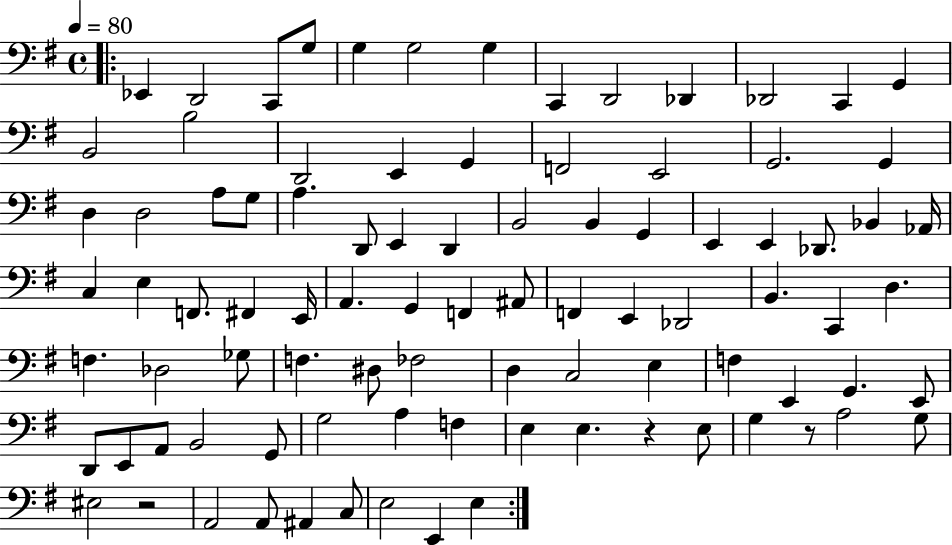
Eb2/q D2/h C2/e G3/e G3/q G3/h G3/q C2/q D2/h Db2/q Db2/h C2/q G2/q B2/h B3/h D2/h E2/q G2/q F2/h E2/h G2/h. G2/q D3/q D3/h A3/e G3/e A3/q. D2/e E2/q D2/q B2/h B2/q G2/q E2/q E2/q Db2/e. Bb2/q Ab2/s C3/q E3/q F2/e. F#2/q E2/s A2/q. G2/q F2/q A#2/e F2/q E2/q Db2/h B2/q. C2/q D3/q. F3/q. Db3/h Gb3/e F3/q. D#3/e Fb3/h D3/q C3/h E3/q F3/q E2/q G2/q. E2/e D2/e E2/e A2/e B2/h G2/e G3/h A3/q F3/q E3/q E3/q. R/q E3/e G3/q R/e A3/h G3/e E#3/h R/h A2/h A2/e A#2/q C3/e E3/h E2/q E3/q